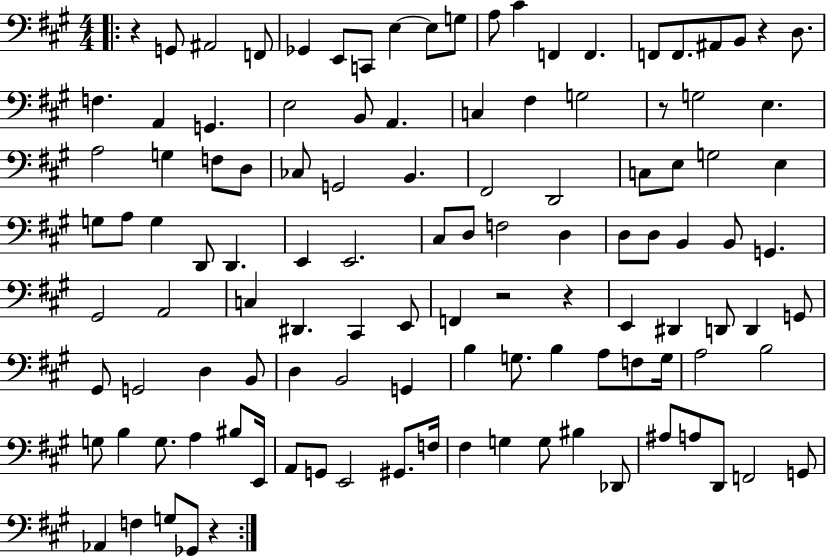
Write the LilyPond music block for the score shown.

{
  \clef bass
  \numericTimeSignature
  \time 4/4
  \key a \major
  \repeat volta 2 { \bar ".|:" r4 g,8 ais,2 f,8 | ges,4 e,8 c,8 e4~ e8 g8 | a8 cis'4 f,4 f,4. | f,8 f,8. ais,8 b,8 r4 d8. | \break f4. a,4 g,4. | e2 b,8 a,4. | c4 fis4 g2 | r8 g2 e4. | \break a2 g4 f8 d8 | ces8 g,2 b,4. | fis,2 d,2 | c8 e8 g2 e4 | \break g8 a8 g4 d,8 d,4. | e,4 e,2. | cis8 d8 f2 d4 | d8 d8 b,4 b,8 g,4. | \break gis,2 a,2 | c4 dis,4. cis,4 e,8 | f,4 r2 r4 | e,4 dis,4 d,8 d,4 g,8 | \break gis,8 g,2 d4 b,8 | d4 b,2 g,4 | b4 g8. b4 a8 f8 g16 | a2 b2 | \break g8 b4 g8. a4 bis8 e,16 | a,8 g,8 e,2 gis,8. f16 | fis4 g4 g8 bis4 des,8 | ais8 a8 d,8 f,2 g,8 | \break aes,4 f4 g8 ges,8 r4 | }
}